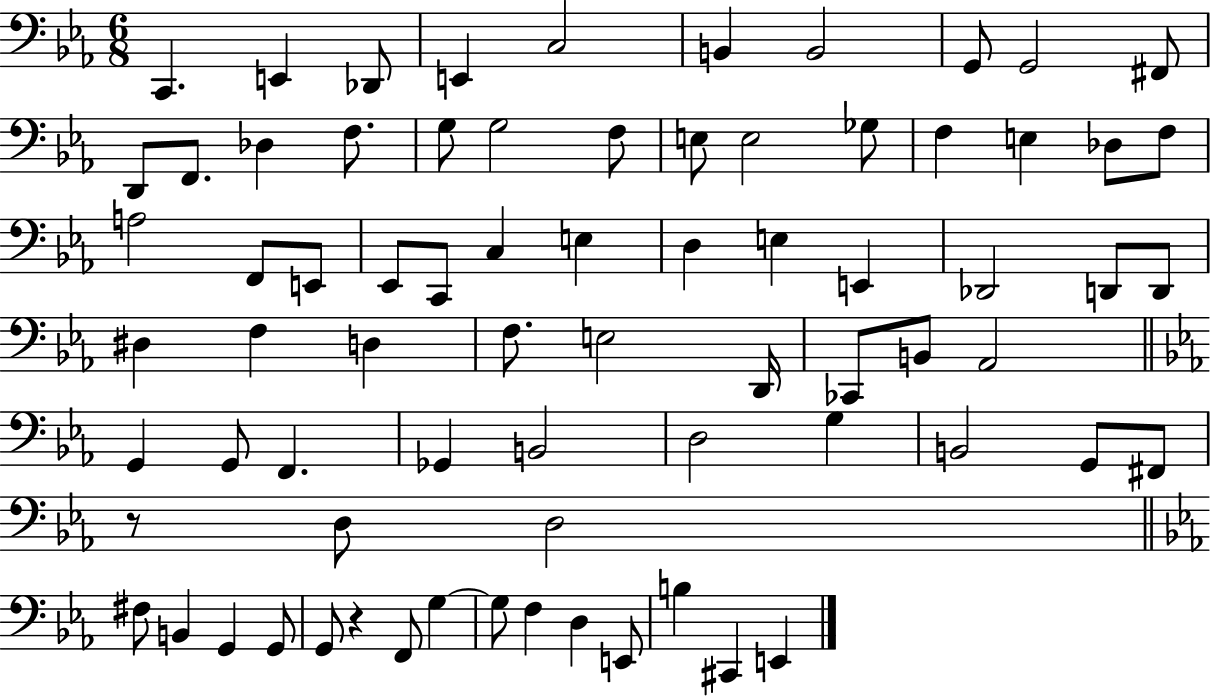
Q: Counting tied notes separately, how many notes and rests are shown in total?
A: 74